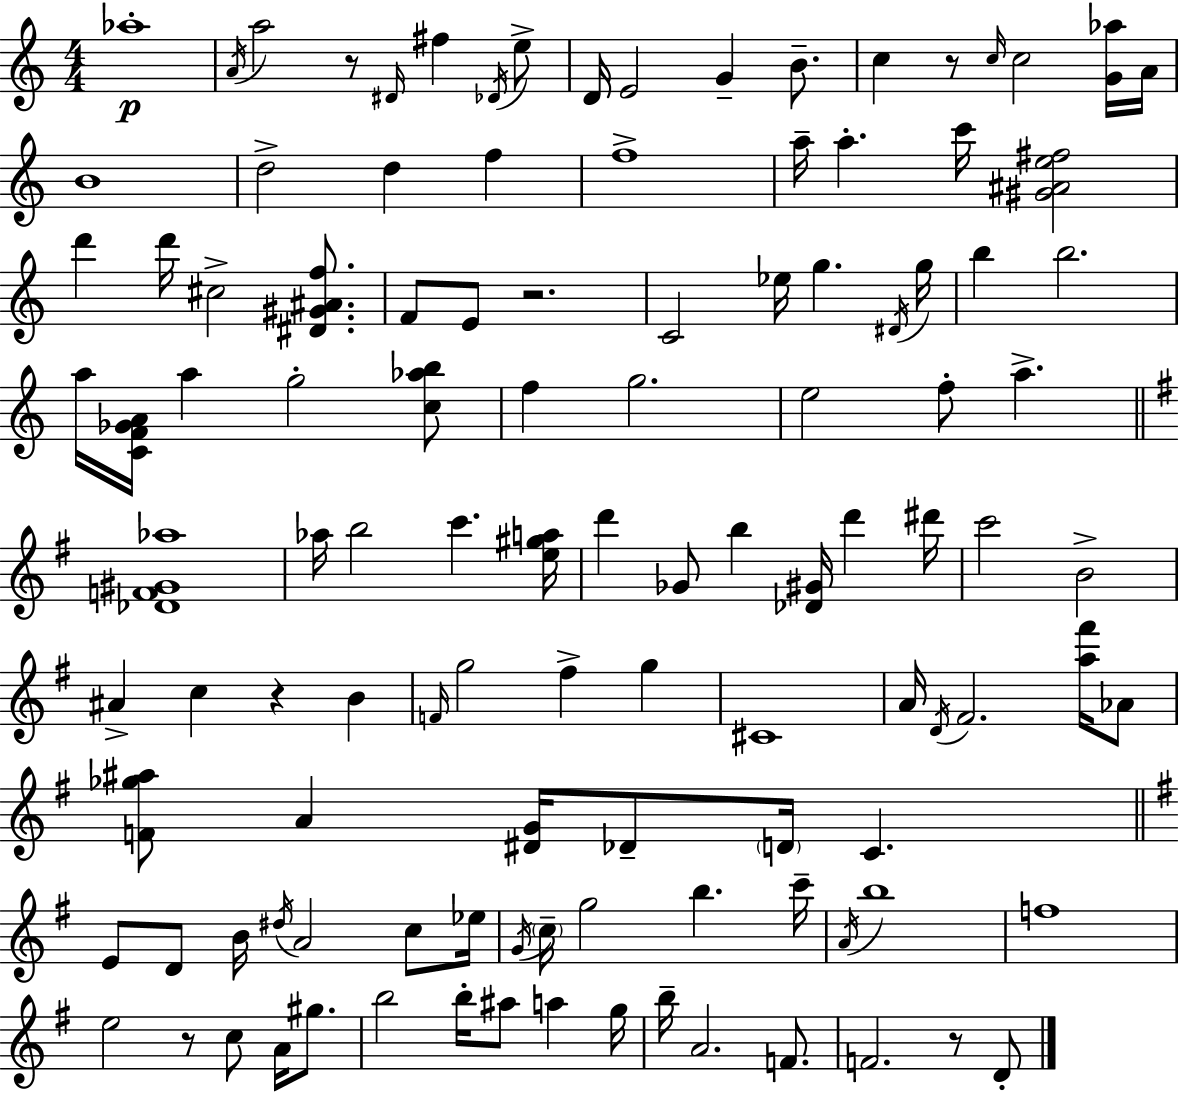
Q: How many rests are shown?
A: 6